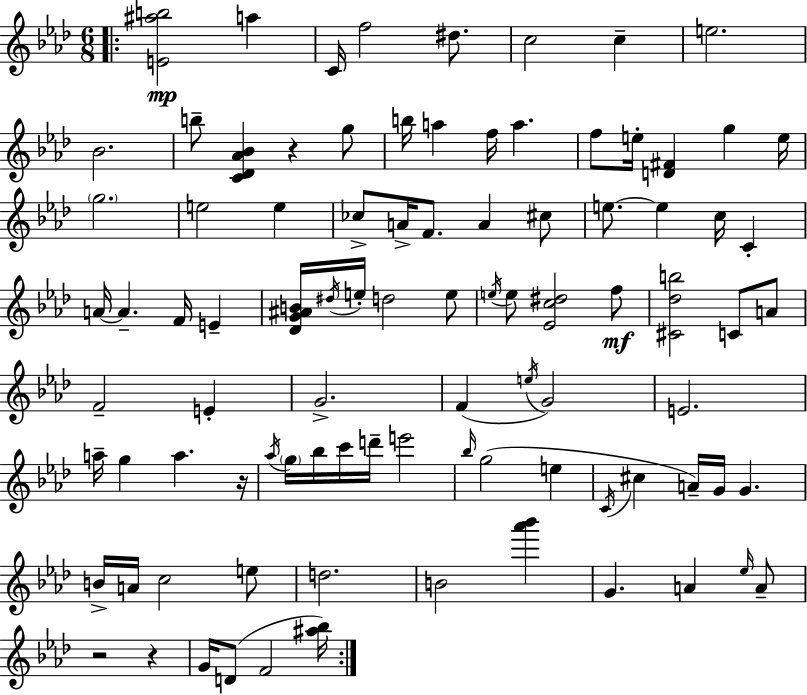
[E4,A#5,B5]/h A5/q C4/s F5/h D#5/e. C5/h C5/q E5/h. Bb4/h. B5/e [C4,Db4,Ab4,Bb4]/q R/q G5/e B5/s A5/q F5/s A5/q. F5/e E5/s [D4,F#4]/q G5/q E5/s G5/h. E5/h E5/q Cb5/e A4/s F4/e. A4/q C#5/e E5/e. E5/q C5/s C4/q A4/s A4/q. F4/s E4/q [Db4,G4,A#4,B4]/s {D#5/s} E5/s D5/h E5/e {E5/s} E5/e [Eb4,C5,D#5]/h F5/e [C#4,Db5,B5]/h C4/e A4/e F4/h E4/q G4/h. F4/q {E5/s} G4/h E4/h. A5/s G5/q A5/q. R/s {Ab5/s} G5/s Bb5/s C6/s D6/s E6/h {Bb5/s} G5/h E5/q {C4/s} C#5/q A4/s G4/s G4/q. B4/s A4/s C5/h E5/e D5/h. B4/h [Ab6,Bb6]/q G4/q. A4/q {Eb5/s} A4/e R/h R/q G4/s D4/e F4/h [A#5,Bb5]/s